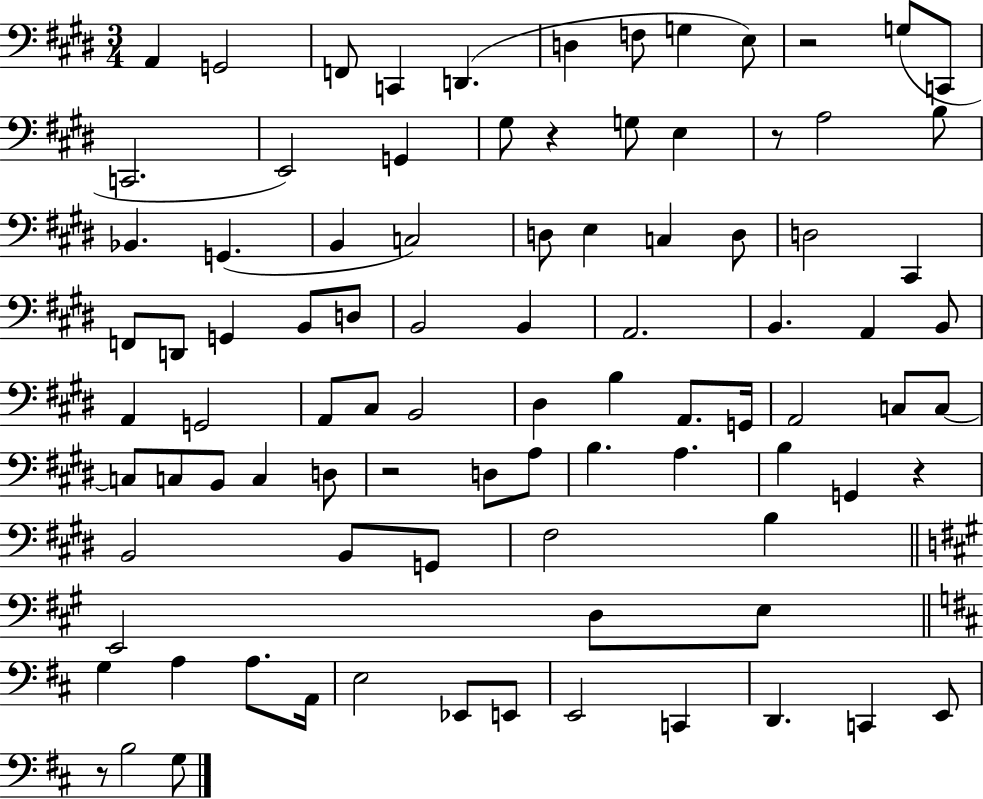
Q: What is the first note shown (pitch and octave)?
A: A2